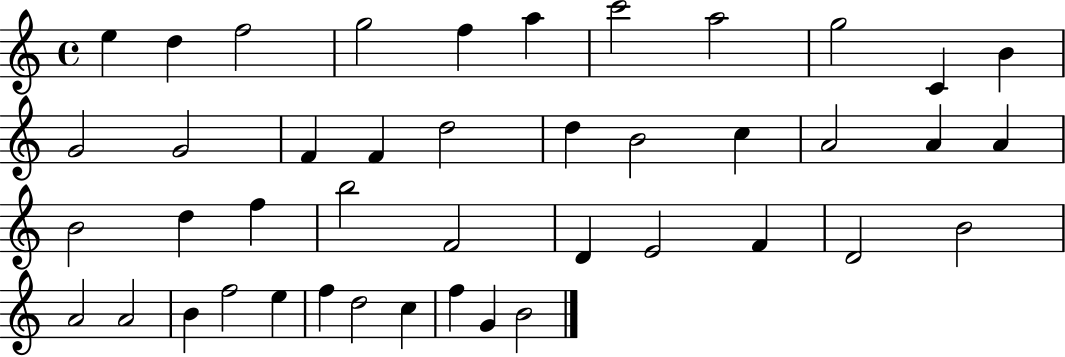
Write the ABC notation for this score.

X:1
T:
M:C
L:1/8
K:C
e2 d2 f4 | g4 f2 a2 | c'4 a4 | g4 C2 B2 |
G4 G4 | F2 F2 d4 | d2 B4 c2 | A4 A2 A2 |
B4 d2 f2 | b4 F4 | D2 E4 F2 | D4 B4 |
A4 A4 | B2 f4 e2 | f2 d4 c2 | f2 G2 B4 |]